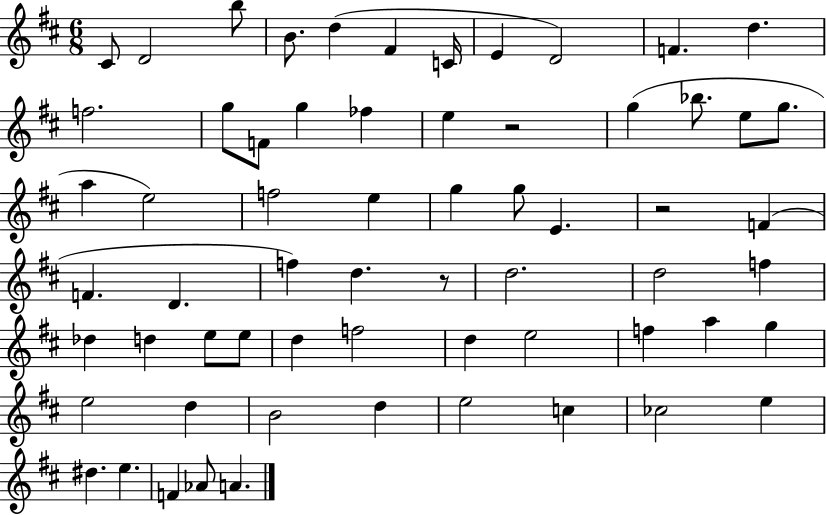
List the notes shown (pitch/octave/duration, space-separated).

C#4/e D4/h B5/e B4/e. D5/q F#4/q C4/s E4/q D4/h F4/q. D5/q. F5/h. G5/e F4/e G5/q Fb5/q E5/q R/h G5/q Bb5/e. E5/e G5/e. A5/q E5/h F5/h E5/q G5/q G5/e E4/q. R/h F4/q F4/q. D4/q. F5/q D5/q. R/e D5/h. D5/h F5/q Db5/q D5/q E5/e E5/e D5/q F5/h D5/q E5/h F5/q A5/q G5/q E5/h D5/q B4/h D5/q E5/h C5/q Cb5/h E5/q D#5/q. E5/q. F4/q Ab4/e A4/q.